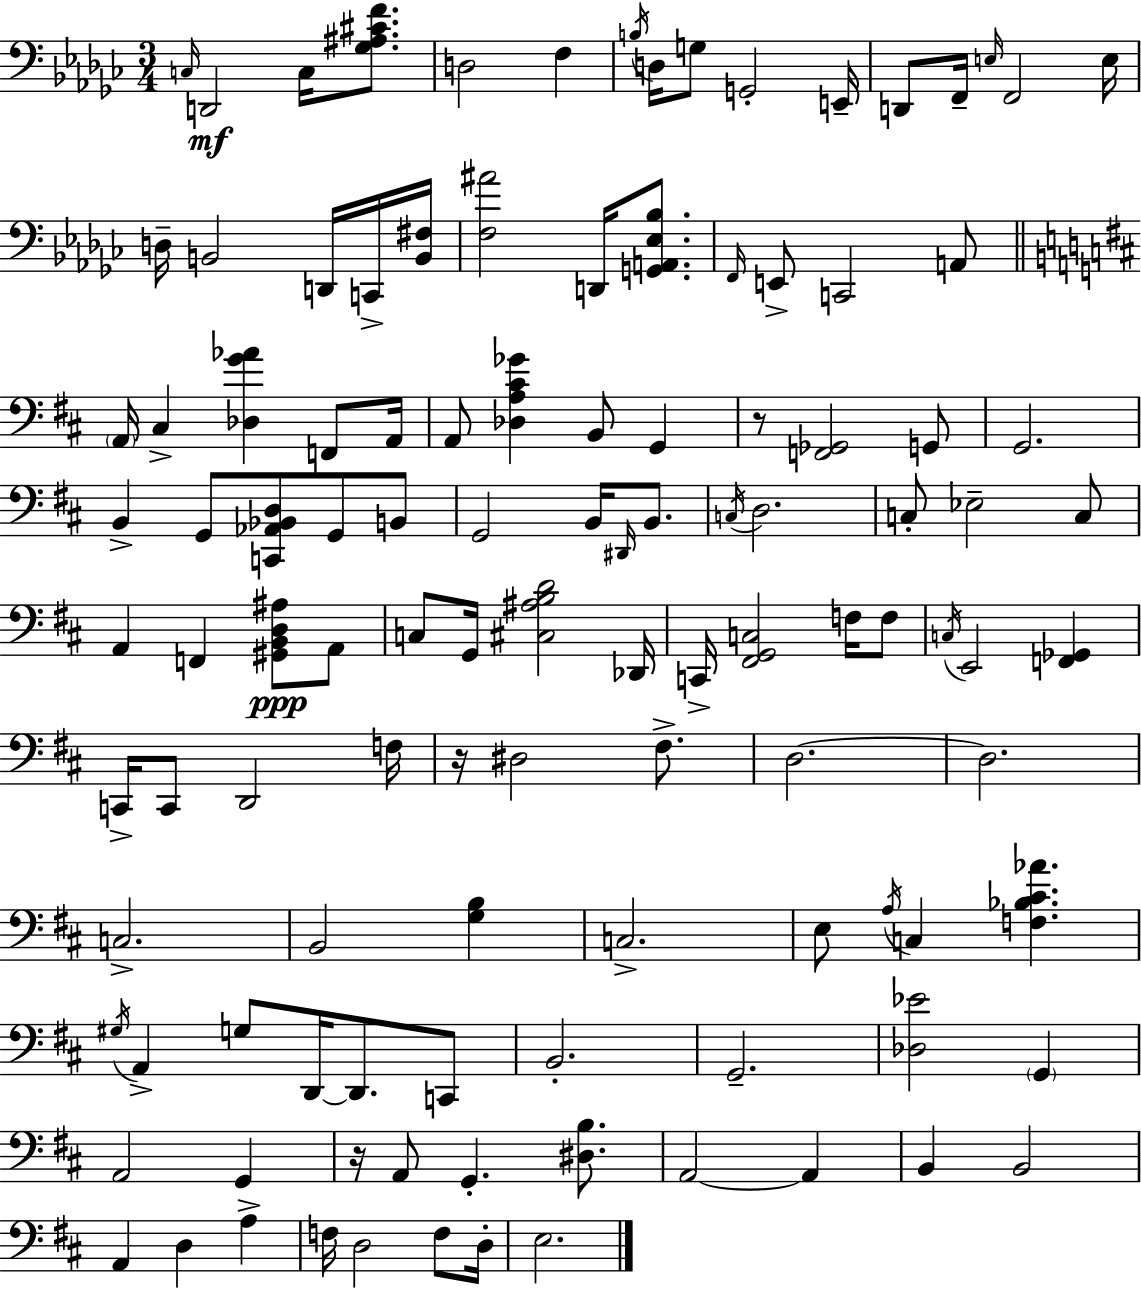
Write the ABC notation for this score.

X:1
T:
M:3/4
L:1/8
K:Ebm clef=bass
{=C,/2} !mf!=D,,4 =C,/2 [G,^A,^CF]3/2 | =D,4 F,2 | {/=B,/2} =D,/2 =G, .=G,,4 !tenuto!=E,,/2 | =D,, !tenuto!F,,/2 {=E,/2} F,,4 =E,/2 |
!tenuto!=D,/2 =B,,4 =D,,/2 !accent!=C,,/2 [=B,,^F,]/2 | [F,^A]4 =D,,/2 [=G,,=A,,E,B,]3/2 | {F,,/2} !accent!=E,, =C,,4 =A,, ||
K:D clef=bass
A,,/2 !accent!C,2 [_D,G_A]2 =F,, =A,,/2 | A,, [_D,A,C_G]2 B,, =G,,2 | z [=F,,_G,,]4 =G,, | G,,6 |
!accent!B,,2 G,, [=C,,_A,,_B,,D,] G,, =B,, | G,,4 B,,/2 {^D,,/2} B,,3/2 | {/=C,/2} D,6 | .=C, !tenuto!_E,4 =C, |
A,,2 =F,,2 !ppp![^G,,B,,D,^A,] =A,, | =C, G,,/2 [^C,^A,B,D]4 _D,,/2 | !accent!=C,,/2 [F,,G,,=C,]4 =F,/2 =F, | {/=C,/2} E,,4 [=F,,_G,,]2 |
!accent!=C,,/2 =C,, D,,4 =F,/2 | z/2 ^D,4 !accent!F,3/2 | D,6- | D,6 |
!accent!=C,6 | B,,4 [G,B,]2 | !accent!=C,6 | E, {/A,/2} =C,2 [=F,_B,^C_A]3 |
{/^G,/2} !accent!A,,2 =G, D,,/2- D,,3/2 =C,, | .B,,6 | !tenuto!G,,6 | [_D,_E]4 G,,2 |
A,,4 G,,2 | z/2 A,, .G,,3 [^D,B,]3/2 | A,,4- A,,2 | B,,2 B,,4 |
A,,2 D,2 !accent!A,2 | =F,/2 D,4 =F, .D,/2 | E,6 |]